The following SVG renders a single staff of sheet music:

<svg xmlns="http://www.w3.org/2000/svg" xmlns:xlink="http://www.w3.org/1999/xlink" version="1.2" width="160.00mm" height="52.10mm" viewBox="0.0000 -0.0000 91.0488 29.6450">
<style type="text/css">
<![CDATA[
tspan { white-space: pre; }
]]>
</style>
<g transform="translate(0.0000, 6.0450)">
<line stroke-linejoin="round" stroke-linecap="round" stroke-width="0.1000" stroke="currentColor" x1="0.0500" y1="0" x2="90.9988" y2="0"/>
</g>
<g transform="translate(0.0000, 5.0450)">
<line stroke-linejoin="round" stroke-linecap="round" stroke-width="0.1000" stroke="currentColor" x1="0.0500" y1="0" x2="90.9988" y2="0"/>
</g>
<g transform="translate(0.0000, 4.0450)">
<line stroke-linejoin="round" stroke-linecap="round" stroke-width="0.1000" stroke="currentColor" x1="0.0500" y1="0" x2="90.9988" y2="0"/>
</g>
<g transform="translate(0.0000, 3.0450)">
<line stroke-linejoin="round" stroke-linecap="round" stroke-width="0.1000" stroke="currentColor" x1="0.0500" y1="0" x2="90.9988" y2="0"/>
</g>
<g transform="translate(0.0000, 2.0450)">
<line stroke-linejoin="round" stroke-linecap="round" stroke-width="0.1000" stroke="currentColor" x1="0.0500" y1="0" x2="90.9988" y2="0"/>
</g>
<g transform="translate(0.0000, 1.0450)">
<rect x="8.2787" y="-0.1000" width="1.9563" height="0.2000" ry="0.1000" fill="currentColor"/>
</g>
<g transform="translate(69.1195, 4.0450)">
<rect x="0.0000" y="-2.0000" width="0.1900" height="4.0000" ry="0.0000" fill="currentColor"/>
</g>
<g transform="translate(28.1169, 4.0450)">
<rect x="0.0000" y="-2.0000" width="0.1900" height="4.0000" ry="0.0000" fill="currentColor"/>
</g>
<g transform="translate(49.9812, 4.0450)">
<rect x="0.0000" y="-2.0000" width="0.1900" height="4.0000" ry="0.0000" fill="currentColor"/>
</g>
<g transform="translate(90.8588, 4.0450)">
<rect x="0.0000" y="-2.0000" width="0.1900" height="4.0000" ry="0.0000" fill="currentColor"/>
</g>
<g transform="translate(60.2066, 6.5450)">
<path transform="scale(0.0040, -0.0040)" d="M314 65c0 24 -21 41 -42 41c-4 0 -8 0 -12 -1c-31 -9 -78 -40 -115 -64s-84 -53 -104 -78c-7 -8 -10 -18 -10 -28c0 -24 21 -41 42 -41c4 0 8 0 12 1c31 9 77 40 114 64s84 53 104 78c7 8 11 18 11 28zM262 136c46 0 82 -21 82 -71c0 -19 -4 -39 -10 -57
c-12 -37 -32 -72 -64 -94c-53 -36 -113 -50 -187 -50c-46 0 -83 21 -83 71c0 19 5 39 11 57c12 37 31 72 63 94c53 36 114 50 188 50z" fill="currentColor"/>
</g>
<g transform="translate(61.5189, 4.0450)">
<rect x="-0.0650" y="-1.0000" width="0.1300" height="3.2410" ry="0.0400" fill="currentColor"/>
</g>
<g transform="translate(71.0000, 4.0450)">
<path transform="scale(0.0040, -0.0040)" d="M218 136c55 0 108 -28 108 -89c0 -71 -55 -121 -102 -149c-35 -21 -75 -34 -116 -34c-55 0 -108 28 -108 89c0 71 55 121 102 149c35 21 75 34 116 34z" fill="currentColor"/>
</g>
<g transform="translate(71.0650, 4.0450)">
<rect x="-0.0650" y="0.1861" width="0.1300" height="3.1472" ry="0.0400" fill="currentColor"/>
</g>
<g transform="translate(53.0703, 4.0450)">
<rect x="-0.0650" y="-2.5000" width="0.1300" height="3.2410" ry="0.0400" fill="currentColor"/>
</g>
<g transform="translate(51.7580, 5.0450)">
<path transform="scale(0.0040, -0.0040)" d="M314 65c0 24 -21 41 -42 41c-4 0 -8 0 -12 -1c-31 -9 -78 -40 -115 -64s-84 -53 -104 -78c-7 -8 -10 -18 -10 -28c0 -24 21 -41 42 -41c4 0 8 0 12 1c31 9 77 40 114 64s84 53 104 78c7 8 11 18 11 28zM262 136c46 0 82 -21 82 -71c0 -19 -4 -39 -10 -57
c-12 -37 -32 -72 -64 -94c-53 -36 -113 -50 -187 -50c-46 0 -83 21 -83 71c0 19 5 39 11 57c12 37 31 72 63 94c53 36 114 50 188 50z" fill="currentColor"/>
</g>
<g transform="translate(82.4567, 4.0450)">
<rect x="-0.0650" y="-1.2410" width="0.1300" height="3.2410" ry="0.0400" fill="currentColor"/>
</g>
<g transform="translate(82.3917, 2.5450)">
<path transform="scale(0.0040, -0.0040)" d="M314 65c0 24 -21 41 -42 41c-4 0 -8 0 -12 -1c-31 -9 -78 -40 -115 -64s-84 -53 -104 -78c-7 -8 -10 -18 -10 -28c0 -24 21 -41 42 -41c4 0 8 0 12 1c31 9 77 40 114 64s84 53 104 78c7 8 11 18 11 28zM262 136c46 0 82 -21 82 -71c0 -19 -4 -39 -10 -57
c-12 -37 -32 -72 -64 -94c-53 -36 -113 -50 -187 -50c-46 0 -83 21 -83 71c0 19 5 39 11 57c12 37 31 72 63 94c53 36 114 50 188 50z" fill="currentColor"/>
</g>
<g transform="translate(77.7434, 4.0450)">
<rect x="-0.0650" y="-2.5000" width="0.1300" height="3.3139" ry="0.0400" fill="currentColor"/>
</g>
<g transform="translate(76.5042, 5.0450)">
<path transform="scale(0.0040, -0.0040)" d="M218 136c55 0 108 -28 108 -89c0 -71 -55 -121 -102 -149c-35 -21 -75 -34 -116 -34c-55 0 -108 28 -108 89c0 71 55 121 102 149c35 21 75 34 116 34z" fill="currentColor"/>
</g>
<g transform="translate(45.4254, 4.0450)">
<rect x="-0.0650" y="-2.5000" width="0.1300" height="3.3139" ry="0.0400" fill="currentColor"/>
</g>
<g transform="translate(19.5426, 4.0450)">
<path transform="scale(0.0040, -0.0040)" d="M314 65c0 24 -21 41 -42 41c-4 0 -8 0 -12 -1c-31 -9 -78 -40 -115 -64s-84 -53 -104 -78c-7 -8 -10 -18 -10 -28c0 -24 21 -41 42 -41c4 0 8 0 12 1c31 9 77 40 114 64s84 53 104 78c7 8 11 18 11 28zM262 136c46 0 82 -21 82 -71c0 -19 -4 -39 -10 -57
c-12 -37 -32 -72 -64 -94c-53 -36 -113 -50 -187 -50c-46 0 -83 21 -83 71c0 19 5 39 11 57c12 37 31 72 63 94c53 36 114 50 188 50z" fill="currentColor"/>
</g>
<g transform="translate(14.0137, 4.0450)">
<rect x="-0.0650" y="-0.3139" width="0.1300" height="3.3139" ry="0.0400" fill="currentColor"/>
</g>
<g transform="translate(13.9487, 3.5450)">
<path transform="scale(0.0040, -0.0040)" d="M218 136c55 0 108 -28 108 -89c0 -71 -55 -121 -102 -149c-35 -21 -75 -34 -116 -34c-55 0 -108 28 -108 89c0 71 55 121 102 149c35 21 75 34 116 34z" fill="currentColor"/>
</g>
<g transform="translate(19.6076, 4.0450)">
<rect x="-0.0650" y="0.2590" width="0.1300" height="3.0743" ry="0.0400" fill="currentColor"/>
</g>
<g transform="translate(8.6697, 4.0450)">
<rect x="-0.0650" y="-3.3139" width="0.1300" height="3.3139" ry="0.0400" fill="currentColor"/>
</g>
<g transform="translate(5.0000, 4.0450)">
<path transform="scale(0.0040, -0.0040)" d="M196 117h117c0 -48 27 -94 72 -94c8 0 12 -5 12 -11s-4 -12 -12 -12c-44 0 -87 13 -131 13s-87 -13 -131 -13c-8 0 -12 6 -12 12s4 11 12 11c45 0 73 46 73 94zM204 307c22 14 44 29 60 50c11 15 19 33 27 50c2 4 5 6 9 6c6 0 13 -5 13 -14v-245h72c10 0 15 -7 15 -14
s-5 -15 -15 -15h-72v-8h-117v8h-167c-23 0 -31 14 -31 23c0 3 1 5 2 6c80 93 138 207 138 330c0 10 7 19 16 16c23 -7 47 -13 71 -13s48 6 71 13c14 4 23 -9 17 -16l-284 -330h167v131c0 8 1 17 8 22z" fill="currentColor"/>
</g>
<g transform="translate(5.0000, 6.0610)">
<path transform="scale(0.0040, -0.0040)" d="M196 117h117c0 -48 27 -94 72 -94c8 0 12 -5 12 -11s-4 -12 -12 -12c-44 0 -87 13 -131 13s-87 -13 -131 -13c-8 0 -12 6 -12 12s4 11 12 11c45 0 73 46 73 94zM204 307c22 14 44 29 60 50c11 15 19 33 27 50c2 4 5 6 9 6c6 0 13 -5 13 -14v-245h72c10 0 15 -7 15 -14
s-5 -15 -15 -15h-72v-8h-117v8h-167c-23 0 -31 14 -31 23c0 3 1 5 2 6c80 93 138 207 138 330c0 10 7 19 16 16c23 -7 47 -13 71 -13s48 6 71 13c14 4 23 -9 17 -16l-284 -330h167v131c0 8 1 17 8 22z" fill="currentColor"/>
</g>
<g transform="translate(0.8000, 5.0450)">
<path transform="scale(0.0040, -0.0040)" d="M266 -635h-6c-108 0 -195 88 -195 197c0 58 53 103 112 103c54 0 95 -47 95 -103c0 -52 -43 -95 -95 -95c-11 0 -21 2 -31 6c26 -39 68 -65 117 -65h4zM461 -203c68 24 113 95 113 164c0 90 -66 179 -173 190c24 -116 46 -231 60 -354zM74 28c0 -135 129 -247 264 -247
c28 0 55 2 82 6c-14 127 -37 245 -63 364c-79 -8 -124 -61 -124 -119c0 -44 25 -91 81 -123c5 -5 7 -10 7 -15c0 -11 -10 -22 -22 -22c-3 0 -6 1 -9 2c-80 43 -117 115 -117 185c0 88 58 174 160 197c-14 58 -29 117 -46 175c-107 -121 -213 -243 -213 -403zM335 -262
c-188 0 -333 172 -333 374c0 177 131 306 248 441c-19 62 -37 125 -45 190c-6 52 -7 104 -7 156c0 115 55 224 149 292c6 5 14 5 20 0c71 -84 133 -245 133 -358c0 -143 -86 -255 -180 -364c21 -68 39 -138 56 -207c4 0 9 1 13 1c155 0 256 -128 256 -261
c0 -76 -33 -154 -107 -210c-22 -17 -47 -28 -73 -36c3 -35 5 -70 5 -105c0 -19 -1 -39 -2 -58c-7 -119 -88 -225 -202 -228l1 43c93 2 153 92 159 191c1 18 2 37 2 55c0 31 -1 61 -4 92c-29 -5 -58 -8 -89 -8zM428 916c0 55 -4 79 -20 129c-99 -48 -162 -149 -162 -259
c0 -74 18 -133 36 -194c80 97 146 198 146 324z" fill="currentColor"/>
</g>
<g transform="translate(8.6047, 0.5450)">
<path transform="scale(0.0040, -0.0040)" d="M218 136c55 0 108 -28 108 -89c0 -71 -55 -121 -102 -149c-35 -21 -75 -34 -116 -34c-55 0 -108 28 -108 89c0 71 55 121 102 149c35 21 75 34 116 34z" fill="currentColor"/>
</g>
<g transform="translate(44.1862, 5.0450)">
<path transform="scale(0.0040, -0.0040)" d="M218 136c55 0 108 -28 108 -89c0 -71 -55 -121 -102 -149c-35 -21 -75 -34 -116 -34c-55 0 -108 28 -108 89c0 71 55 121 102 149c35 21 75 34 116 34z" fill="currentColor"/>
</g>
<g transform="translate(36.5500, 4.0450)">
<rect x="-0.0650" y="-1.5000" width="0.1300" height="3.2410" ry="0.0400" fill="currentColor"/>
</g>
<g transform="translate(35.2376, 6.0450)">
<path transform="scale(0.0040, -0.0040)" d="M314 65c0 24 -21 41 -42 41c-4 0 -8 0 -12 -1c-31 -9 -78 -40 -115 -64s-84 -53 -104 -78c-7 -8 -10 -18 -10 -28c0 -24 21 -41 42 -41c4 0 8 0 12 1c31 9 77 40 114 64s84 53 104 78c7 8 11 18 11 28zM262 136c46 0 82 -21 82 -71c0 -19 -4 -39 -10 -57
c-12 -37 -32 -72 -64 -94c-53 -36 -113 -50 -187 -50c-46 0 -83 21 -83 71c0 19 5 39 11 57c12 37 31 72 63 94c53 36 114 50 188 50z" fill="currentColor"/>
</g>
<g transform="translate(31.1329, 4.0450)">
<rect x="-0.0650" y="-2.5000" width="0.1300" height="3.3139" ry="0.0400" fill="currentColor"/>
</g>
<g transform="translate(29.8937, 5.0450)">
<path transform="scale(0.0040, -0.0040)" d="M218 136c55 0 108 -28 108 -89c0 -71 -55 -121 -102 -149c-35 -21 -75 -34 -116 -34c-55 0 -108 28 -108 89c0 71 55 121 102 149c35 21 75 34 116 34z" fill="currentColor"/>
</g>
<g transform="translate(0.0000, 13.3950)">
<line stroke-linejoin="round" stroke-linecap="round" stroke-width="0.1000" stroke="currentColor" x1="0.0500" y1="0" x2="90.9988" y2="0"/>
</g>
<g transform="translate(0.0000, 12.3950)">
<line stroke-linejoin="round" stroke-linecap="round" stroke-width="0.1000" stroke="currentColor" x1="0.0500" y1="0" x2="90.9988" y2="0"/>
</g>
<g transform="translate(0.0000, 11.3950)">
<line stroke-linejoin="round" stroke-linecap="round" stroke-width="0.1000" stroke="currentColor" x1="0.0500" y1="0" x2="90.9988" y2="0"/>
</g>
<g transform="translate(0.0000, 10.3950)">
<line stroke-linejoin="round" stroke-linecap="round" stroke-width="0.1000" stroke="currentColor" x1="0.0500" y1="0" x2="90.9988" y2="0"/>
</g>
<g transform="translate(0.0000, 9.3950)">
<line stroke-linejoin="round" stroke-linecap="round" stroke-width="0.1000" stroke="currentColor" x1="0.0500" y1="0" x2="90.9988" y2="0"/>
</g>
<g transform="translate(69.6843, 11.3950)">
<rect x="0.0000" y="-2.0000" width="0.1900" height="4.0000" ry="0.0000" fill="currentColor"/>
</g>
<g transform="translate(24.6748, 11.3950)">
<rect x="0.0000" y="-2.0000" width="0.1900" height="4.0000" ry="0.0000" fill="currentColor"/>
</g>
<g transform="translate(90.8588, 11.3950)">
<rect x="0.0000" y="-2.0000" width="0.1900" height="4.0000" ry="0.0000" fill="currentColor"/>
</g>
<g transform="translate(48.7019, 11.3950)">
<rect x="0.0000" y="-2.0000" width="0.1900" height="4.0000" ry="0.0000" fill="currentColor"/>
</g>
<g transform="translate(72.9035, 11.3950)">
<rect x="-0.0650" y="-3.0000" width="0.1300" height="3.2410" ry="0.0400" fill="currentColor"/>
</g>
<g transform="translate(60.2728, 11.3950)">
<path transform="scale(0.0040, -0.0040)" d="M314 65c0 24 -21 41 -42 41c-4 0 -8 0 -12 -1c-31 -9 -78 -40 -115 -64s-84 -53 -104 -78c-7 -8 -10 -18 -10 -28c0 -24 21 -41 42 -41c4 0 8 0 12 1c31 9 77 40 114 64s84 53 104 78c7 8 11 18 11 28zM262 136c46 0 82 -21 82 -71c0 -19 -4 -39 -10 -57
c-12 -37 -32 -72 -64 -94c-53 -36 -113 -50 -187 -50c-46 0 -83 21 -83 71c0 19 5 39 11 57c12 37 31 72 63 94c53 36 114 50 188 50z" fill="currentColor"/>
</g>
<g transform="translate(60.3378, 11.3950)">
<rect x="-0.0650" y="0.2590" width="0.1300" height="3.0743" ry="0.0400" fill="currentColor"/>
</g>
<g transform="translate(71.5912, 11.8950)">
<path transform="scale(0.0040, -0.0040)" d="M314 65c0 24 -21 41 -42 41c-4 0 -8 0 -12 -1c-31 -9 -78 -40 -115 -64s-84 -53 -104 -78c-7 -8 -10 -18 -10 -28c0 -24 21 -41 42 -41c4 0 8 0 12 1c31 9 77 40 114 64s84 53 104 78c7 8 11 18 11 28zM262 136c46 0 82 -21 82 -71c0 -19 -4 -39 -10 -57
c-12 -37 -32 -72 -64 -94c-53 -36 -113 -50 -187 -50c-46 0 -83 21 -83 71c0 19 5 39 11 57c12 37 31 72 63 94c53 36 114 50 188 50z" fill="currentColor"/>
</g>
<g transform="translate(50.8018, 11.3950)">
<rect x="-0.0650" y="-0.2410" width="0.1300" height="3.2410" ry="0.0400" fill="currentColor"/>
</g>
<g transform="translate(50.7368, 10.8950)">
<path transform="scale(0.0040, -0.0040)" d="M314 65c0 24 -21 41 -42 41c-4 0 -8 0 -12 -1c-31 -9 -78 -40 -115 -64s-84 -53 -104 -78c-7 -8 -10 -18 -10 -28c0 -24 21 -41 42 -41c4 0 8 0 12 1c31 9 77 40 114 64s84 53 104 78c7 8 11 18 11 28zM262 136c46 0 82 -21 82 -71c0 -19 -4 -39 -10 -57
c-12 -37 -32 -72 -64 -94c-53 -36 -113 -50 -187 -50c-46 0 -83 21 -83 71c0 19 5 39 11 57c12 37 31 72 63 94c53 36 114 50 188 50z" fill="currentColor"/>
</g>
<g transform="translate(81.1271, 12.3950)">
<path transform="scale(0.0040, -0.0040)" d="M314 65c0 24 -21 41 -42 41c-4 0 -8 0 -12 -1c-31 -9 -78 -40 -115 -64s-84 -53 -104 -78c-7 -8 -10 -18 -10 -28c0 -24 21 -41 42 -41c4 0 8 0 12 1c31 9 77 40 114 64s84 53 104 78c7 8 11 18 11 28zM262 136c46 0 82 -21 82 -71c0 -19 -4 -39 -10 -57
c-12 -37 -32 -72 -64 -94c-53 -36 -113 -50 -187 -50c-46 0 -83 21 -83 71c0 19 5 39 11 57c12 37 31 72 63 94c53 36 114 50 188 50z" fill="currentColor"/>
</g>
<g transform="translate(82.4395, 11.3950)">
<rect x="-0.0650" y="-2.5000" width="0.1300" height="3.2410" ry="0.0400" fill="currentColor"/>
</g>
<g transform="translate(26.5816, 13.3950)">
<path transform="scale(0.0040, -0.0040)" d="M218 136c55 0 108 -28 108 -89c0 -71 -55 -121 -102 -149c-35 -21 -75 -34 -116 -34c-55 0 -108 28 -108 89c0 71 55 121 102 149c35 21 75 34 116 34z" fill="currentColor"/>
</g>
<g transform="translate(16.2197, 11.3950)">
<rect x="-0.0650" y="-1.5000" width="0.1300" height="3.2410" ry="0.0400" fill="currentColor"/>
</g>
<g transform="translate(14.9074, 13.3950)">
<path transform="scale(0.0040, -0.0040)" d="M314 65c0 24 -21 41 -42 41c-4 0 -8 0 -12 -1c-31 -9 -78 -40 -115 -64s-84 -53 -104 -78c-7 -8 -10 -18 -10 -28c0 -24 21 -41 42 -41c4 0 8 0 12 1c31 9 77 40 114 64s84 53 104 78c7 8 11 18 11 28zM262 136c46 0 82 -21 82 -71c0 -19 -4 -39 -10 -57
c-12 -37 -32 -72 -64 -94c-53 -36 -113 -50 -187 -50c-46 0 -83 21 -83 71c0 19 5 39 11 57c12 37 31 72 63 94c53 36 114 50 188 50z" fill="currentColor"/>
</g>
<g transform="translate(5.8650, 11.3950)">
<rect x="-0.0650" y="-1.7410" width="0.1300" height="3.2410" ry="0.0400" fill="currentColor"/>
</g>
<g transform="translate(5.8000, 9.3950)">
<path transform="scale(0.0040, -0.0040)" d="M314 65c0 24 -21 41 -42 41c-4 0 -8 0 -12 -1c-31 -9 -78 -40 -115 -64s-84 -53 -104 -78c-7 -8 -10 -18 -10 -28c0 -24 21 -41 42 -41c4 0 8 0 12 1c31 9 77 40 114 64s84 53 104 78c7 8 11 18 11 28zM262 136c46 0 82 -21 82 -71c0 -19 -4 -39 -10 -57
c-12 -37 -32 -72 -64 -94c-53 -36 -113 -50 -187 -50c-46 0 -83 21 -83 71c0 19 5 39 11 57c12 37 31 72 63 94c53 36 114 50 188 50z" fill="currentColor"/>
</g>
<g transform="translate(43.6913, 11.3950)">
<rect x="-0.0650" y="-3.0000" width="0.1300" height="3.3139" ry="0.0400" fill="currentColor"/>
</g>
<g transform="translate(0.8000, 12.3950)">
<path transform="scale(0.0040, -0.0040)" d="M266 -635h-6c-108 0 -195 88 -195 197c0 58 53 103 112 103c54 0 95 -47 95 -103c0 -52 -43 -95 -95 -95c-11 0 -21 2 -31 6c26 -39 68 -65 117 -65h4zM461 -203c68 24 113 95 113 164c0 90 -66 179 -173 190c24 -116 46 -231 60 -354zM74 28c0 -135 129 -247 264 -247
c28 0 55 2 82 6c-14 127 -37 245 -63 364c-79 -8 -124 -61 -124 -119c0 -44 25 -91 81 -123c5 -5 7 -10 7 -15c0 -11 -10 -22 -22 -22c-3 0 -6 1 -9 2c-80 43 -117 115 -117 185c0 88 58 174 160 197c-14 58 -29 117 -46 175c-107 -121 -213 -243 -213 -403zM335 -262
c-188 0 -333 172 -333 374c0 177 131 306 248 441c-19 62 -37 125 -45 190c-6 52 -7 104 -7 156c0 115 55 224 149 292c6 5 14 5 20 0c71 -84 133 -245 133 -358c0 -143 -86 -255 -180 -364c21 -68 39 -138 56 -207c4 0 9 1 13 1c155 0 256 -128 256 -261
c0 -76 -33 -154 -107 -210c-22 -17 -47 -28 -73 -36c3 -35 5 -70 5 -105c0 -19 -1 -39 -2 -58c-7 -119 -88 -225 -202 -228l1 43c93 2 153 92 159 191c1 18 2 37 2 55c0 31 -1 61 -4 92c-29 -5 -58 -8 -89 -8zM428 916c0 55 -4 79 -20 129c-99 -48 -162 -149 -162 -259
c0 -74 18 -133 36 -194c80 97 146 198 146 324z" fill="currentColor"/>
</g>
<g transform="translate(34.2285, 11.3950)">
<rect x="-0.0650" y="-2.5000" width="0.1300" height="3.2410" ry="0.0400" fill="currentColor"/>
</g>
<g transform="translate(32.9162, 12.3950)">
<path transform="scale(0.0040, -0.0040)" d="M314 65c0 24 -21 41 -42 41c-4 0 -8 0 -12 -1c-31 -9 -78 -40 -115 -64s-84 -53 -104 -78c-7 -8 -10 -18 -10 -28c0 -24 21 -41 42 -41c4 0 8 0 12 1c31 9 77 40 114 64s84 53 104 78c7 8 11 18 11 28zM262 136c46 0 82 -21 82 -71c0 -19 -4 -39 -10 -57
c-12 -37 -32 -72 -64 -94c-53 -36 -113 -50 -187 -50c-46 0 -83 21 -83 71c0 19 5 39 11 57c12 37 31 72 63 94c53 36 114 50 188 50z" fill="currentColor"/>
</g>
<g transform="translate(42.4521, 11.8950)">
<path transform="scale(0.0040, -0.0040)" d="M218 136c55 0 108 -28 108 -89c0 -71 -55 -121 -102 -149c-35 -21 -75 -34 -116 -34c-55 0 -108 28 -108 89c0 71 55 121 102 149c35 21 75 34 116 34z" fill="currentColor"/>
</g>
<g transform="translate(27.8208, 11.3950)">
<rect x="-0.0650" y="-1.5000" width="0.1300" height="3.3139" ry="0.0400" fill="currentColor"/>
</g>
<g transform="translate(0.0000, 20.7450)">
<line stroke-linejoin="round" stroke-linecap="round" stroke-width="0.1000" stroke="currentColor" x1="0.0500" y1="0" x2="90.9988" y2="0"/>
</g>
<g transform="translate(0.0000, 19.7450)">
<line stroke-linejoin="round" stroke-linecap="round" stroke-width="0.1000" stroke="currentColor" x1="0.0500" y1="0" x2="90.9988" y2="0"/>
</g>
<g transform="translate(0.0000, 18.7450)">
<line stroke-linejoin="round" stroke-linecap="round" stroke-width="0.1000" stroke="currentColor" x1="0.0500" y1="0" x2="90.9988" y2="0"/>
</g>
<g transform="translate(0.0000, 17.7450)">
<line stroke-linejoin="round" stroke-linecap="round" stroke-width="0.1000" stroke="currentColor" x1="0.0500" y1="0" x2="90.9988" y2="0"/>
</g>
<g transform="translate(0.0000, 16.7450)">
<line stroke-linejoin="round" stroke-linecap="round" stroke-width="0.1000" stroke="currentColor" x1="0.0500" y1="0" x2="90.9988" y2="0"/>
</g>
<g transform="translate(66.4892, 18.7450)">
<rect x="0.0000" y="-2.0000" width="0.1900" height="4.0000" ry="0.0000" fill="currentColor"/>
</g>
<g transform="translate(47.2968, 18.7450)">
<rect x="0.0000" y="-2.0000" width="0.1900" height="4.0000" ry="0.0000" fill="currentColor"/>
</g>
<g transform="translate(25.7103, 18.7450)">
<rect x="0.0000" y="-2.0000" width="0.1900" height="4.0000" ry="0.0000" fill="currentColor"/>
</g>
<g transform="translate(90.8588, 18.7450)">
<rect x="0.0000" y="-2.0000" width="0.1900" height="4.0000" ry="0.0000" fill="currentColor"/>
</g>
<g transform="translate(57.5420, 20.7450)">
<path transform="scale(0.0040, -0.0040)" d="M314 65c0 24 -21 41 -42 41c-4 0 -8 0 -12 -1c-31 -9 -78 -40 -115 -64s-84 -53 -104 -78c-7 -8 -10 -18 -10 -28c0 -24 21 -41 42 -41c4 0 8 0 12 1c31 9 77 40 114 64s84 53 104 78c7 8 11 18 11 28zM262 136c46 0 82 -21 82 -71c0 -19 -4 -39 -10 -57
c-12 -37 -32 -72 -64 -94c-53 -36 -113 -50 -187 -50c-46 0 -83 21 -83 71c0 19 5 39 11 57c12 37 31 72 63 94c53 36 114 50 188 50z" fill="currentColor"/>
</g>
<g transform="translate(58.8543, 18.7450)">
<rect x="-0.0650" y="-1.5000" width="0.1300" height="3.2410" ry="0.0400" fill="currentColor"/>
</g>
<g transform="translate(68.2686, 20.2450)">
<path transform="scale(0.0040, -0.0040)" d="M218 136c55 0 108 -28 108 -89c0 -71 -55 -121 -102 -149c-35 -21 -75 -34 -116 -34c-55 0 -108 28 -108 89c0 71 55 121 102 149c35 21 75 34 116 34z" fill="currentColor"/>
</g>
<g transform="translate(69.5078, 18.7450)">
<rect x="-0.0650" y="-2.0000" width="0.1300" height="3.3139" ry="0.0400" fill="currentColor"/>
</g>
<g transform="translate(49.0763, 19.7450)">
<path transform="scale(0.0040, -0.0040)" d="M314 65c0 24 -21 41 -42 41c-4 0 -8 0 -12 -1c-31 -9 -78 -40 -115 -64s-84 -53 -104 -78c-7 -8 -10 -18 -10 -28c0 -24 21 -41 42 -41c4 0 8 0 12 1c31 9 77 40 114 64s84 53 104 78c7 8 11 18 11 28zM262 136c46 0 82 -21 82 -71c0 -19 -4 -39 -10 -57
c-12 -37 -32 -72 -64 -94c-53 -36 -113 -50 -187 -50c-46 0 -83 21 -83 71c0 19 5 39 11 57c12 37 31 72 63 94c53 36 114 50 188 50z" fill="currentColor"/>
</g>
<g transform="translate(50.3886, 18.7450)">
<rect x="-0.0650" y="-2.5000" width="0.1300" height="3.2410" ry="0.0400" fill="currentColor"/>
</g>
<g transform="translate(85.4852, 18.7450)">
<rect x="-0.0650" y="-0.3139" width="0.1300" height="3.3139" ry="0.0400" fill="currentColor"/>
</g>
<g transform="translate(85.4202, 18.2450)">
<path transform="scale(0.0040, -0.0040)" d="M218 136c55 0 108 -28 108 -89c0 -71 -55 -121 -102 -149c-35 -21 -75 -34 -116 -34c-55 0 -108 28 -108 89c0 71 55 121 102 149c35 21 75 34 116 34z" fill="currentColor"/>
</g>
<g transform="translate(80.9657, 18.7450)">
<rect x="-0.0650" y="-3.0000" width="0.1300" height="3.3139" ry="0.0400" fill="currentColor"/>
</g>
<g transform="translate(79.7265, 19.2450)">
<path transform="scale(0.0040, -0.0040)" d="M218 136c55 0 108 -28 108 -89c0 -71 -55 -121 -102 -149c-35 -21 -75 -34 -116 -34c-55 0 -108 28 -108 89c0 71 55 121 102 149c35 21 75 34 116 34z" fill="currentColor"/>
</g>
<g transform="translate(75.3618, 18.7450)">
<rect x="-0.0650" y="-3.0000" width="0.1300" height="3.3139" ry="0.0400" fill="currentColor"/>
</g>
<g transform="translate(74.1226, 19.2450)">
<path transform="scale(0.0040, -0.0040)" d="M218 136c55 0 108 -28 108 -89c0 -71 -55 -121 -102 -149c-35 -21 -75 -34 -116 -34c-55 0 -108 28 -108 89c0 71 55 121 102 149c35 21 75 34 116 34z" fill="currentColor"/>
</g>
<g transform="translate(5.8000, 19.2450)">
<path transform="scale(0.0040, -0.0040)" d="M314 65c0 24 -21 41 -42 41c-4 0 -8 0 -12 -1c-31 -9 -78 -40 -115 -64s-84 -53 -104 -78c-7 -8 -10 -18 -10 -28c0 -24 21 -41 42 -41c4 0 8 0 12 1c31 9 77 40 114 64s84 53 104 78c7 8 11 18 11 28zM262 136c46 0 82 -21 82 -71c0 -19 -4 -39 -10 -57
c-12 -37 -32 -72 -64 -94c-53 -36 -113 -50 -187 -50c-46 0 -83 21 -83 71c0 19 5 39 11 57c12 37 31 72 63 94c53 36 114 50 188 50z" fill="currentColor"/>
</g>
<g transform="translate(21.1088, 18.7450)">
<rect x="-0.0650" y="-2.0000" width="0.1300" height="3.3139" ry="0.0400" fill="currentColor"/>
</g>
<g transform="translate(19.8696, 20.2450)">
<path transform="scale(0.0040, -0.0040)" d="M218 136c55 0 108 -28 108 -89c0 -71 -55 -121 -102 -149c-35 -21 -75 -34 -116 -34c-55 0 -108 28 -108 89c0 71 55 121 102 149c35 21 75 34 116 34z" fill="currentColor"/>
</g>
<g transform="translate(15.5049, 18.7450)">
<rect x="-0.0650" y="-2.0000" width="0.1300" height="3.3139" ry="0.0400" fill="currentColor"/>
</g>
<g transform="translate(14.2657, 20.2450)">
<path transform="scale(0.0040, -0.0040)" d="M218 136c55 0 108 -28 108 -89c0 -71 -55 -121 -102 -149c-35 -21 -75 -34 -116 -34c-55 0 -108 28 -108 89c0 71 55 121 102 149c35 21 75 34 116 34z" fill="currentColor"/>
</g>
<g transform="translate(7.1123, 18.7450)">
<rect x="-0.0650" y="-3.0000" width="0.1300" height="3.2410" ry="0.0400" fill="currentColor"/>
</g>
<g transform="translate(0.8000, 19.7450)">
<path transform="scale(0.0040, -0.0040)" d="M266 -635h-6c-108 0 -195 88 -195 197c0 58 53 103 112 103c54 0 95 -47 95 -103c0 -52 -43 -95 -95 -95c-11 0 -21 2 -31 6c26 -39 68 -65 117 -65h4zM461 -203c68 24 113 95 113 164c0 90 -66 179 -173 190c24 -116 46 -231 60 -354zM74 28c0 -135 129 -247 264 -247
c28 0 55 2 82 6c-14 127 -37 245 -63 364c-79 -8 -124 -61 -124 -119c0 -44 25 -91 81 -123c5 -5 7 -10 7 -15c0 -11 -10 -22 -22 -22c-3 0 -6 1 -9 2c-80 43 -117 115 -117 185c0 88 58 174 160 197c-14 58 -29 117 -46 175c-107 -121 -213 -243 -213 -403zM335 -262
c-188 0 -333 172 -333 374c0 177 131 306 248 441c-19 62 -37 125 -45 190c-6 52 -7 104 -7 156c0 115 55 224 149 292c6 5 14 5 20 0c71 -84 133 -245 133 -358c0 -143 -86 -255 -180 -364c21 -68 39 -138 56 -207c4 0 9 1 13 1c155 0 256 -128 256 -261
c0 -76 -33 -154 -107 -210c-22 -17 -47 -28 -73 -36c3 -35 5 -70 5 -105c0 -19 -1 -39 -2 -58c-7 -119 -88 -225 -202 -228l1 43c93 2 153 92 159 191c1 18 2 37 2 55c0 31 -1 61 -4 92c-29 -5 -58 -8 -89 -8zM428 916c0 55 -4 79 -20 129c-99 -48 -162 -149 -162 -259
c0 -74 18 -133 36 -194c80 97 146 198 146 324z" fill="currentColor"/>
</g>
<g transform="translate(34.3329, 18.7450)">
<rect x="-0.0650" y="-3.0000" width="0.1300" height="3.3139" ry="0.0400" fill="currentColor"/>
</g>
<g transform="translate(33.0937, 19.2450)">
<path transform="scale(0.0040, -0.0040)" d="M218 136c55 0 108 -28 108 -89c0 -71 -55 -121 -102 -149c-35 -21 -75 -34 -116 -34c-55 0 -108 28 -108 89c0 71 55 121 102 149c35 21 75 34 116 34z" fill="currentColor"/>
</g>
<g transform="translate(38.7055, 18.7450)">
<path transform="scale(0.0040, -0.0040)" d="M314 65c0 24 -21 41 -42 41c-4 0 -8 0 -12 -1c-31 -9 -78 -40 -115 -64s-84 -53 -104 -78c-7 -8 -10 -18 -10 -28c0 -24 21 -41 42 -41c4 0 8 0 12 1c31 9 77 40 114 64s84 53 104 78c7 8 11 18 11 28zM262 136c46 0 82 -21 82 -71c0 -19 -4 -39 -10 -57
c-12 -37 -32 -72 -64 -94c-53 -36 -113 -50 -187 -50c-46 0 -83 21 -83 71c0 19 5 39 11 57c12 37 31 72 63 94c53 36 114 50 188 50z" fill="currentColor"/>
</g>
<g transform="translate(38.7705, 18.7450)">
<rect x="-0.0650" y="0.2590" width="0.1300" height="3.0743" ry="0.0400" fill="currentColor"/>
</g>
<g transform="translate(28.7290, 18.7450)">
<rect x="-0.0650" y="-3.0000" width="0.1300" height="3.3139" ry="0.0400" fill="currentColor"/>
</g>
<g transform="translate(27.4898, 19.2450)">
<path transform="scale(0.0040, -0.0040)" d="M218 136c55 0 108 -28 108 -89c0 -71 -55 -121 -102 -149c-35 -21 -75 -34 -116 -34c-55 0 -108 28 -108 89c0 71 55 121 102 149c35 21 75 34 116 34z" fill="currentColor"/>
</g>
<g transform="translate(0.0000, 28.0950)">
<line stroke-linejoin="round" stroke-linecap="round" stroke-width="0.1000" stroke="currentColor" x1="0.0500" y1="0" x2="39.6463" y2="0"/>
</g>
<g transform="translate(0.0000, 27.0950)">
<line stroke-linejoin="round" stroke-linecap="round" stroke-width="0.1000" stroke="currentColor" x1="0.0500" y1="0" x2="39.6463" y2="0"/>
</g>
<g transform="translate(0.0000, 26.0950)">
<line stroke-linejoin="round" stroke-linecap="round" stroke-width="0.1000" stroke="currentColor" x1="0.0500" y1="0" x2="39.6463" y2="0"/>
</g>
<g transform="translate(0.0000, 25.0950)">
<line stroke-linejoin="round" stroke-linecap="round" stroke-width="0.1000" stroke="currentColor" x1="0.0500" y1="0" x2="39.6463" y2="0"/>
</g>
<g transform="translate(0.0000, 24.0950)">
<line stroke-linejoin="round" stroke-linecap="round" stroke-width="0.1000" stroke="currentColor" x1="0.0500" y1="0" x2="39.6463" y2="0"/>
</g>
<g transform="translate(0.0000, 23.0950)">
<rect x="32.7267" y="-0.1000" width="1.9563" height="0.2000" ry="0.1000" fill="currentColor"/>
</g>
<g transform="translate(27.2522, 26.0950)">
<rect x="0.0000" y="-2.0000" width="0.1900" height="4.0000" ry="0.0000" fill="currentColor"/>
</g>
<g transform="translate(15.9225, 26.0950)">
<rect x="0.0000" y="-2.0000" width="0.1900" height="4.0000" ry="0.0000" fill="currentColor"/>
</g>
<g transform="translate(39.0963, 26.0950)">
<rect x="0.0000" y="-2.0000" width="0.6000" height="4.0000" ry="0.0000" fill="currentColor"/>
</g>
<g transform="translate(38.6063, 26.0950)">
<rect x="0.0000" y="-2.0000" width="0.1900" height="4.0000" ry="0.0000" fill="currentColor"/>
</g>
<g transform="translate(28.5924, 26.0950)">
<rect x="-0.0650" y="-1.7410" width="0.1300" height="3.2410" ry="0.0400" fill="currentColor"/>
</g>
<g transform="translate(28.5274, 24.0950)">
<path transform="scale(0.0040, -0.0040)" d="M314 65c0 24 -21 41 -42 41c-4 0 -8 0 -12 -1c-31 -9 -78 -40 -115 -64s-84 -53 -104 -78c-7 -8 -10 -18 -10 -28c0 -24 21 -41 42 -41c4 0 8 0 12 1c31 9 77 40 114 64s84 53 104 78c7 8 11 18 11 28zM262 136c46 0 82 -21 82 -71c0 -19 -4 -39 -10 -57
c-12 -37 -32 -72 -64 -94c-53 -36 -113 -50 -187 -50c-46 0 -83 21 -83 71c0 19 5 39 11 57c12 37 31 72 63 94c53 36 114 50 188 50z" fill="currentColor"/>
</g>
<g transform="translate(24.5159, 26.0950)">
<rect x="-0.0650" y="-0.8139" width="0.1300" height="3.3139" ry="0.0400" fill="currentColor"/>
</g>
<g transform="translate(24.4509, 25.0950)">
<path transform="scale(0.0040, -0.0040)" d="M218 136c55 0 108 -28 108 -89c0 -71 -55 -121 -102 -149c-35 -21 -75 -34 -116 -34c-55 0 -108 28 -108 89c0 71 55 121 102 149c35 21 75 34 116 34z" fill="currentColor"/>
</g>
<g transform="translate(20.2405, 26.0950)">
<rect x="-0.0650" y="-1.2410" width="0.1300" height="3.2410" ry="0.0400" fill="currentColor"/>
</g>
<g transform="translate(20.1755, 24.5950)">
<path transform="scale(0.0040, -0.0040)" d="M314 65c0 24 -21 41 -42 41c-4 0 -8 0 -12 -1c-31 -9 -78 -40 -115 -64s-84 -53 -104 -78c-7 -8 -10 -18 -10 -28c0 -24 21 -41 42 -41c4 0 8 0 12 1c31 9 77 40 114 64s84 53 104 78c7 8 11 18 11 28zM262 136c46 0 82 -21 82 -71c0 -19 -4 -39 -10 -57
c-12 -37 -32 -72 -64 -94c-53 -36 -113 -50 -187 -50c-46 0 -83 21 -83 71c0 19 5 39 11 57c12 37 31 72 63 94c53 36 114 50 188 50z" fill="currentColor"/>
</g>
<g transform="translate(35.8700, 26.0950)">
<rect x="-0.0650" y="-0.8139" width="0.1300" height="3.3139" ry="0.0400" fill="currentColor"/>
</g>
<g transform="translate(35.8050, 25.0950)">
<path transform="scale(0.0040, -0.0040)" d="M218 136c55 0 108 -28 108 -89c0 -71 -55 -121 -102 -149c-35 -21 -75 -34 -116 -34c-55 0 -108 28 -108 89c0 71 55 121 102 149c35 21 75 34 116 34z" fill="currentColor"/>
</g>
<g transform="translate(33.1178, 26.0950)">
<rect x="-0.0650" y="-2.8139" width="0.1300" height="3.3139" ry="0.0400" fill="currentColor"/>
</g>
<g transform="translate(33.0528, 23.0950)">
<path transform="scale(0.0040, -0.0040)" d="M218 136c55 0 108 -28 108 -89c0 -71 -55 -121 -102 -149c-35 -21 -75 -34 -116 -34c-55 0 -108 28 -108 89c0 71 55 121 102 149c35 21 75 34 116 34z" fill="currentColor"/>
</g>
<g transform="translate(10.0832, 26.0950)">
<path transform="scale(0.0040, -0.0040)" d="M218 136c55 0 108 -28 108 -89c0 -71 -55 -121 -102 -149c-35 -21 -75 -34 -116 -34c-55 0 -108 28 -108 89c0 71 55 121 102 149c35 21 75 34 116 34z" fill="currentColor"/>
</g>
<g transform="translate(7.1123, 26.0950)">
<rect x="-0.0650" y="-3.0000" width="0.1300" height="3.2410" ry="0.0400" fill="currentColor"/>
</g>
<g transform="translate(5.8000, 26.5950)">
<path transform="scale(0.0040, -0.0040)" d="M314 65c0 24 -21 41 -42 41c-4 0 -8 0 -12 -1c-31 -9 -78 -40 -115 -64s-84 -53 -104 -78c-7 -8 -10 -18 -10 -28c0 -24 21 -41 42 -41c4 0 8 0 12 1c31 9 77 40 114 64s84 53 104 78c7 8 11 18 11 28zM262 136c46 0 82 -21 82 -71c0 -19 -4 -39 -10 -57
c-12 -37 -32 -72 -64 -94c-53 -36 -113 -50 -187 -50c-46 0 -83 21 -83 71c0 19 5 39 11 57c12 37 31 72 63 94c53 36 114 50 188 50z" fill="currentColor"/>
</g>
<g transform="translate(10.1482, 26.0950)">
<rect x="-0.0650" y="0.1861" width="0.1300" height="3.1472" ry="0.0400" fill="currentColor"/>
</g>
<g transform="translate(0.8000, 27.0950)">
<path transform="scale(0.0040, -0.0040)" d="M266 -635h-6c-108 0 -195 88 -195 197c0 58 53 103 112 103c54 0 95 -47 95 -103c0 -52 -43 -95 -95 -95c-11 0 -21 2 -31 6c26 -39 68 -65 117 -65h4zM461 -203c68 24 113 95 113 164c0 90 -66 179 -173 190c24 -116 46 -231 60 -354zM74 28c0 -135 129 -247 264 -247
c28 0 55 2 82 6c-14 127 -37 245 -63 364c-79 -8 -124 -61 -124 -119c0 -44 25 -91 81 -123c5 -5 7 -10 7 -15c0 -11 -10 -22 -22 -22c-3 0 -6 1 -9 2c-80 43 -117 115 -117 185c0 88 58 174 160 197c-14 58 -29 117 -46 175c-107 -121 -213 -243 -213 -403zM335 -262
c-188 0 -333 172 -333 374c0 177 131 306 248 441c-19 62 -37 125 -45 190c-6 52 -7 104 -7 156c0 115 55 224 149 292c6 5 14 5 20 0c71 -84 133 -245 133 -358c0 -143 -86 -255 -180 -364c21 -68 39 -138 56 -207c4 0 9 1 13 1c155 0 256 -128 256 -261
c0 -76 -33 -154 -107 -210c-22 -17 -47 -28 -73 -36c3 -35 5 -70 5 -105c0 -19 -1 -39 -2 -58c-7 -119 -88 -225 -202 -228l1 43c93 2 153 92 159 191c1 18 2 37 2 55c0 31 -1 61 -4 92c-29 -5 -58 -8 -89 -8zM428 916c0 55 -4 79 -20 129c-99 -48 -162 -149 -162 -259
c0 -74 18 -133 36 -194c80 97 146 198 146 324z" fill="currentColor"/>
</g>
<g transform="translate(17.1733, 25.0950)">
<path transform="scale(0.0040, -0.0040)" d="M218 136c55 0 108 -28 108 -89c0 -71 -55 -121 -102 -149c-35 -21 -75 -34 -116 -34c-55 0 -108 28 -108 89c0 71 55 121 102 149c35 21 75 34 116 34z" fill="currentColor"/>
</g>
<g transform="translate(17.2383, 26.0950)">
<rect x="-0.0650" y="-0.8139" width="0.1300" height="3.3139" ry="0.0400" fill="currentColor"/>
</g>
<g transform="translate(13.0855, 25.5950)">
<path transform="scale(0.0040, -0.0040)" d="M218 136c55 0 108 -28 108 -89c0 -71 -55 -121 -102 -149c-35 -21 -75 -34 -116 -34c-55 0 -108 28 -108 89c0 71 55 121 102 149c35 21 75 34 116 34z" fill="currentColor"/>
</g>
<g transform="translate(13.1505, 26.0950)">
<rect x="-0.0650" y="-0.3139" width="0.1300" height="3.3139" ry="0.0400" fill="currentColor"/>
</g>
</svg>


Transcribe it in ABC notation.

X:1
T:
M:4/4
L:1/8
K:C
b2 c2 B4 | G2 E4 G2 | G4 D4 | B2 G2 e4 |
f4 E4 | E2 G4 A2 | c4 B4 | A4 G4 |
A4 F2 F2 | A2 A2 B4 | G4 E4 | F2 A2 A2 c2 |
A4 B2 c2 | d2 e4 d2 | f4 a2 d2 |]